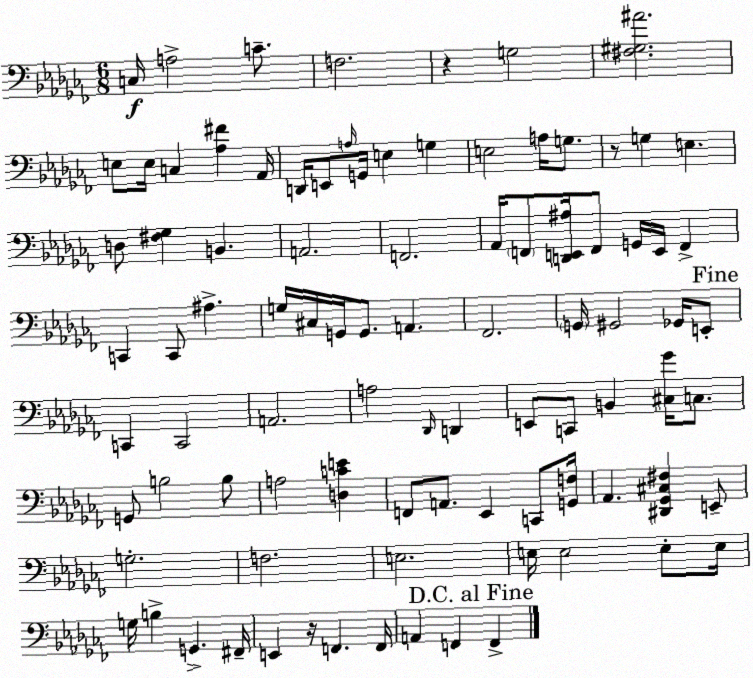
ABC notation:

X:1
T:
M:6/8
L:1/8
K:Abm clef=bass
!f!=C,/2 !accent!=A,4 !tenuto!=C3/2 | =F,6 | z2 =G,4 | [^F,^G,^A]6 |
=E, =E,/2 =C,2 [A,^F]2 A,,/2 | =D,,/2 =E,, {=A,/2} =G,,/2 =E,2 =G,2 | =E,4 =A,/2 =G,3/2 | z =G,2 =E,3 |
=D, [^F,G,]2 =B,,3 | =A,,6 | =F,,6 | A,,/2 =F,, [=D,,=E,,^A,]/2 =F,, =G,,/2 =E,,/2 !accent!=F,,2 |
=C,,2 =C,, !accent!^A,3 | =G,/2 ^C,/2 =G,,/2 =G,,3/2 =A,,3 | F,,6 | =G,,/2 ^G,,4 _G,,/2 .=E,, "^Fine"|
=C,,2 =C,,4 | =A,,6 | =A,4 {D,,/2} =D,,2 | =E,, =C,, =B,,2 [^C,G]/2 =C,3/2 |
=G,, =B,4 =B, | =A,4 [=D,=C=E]2 | =F,, =A,,3/2 E,,2 =C,, [=G,,=F,]/2 | A,,3 [^D,,G,,^C,^F,]2 !tenuto!=E,, |
.=G,6 | =F,6 | =E,6 | =E,/2 =E,4 .=E, =E,/2 |
=G,/2 !accent!=B,2 !accent!=G,,3 !tenuto!^F,,/2 | =E,,2 z/2 =F,,3 =F,,/2 | =A,,2 =F,,2 !accent!=F,,2 "^D.C. al Fine"|]